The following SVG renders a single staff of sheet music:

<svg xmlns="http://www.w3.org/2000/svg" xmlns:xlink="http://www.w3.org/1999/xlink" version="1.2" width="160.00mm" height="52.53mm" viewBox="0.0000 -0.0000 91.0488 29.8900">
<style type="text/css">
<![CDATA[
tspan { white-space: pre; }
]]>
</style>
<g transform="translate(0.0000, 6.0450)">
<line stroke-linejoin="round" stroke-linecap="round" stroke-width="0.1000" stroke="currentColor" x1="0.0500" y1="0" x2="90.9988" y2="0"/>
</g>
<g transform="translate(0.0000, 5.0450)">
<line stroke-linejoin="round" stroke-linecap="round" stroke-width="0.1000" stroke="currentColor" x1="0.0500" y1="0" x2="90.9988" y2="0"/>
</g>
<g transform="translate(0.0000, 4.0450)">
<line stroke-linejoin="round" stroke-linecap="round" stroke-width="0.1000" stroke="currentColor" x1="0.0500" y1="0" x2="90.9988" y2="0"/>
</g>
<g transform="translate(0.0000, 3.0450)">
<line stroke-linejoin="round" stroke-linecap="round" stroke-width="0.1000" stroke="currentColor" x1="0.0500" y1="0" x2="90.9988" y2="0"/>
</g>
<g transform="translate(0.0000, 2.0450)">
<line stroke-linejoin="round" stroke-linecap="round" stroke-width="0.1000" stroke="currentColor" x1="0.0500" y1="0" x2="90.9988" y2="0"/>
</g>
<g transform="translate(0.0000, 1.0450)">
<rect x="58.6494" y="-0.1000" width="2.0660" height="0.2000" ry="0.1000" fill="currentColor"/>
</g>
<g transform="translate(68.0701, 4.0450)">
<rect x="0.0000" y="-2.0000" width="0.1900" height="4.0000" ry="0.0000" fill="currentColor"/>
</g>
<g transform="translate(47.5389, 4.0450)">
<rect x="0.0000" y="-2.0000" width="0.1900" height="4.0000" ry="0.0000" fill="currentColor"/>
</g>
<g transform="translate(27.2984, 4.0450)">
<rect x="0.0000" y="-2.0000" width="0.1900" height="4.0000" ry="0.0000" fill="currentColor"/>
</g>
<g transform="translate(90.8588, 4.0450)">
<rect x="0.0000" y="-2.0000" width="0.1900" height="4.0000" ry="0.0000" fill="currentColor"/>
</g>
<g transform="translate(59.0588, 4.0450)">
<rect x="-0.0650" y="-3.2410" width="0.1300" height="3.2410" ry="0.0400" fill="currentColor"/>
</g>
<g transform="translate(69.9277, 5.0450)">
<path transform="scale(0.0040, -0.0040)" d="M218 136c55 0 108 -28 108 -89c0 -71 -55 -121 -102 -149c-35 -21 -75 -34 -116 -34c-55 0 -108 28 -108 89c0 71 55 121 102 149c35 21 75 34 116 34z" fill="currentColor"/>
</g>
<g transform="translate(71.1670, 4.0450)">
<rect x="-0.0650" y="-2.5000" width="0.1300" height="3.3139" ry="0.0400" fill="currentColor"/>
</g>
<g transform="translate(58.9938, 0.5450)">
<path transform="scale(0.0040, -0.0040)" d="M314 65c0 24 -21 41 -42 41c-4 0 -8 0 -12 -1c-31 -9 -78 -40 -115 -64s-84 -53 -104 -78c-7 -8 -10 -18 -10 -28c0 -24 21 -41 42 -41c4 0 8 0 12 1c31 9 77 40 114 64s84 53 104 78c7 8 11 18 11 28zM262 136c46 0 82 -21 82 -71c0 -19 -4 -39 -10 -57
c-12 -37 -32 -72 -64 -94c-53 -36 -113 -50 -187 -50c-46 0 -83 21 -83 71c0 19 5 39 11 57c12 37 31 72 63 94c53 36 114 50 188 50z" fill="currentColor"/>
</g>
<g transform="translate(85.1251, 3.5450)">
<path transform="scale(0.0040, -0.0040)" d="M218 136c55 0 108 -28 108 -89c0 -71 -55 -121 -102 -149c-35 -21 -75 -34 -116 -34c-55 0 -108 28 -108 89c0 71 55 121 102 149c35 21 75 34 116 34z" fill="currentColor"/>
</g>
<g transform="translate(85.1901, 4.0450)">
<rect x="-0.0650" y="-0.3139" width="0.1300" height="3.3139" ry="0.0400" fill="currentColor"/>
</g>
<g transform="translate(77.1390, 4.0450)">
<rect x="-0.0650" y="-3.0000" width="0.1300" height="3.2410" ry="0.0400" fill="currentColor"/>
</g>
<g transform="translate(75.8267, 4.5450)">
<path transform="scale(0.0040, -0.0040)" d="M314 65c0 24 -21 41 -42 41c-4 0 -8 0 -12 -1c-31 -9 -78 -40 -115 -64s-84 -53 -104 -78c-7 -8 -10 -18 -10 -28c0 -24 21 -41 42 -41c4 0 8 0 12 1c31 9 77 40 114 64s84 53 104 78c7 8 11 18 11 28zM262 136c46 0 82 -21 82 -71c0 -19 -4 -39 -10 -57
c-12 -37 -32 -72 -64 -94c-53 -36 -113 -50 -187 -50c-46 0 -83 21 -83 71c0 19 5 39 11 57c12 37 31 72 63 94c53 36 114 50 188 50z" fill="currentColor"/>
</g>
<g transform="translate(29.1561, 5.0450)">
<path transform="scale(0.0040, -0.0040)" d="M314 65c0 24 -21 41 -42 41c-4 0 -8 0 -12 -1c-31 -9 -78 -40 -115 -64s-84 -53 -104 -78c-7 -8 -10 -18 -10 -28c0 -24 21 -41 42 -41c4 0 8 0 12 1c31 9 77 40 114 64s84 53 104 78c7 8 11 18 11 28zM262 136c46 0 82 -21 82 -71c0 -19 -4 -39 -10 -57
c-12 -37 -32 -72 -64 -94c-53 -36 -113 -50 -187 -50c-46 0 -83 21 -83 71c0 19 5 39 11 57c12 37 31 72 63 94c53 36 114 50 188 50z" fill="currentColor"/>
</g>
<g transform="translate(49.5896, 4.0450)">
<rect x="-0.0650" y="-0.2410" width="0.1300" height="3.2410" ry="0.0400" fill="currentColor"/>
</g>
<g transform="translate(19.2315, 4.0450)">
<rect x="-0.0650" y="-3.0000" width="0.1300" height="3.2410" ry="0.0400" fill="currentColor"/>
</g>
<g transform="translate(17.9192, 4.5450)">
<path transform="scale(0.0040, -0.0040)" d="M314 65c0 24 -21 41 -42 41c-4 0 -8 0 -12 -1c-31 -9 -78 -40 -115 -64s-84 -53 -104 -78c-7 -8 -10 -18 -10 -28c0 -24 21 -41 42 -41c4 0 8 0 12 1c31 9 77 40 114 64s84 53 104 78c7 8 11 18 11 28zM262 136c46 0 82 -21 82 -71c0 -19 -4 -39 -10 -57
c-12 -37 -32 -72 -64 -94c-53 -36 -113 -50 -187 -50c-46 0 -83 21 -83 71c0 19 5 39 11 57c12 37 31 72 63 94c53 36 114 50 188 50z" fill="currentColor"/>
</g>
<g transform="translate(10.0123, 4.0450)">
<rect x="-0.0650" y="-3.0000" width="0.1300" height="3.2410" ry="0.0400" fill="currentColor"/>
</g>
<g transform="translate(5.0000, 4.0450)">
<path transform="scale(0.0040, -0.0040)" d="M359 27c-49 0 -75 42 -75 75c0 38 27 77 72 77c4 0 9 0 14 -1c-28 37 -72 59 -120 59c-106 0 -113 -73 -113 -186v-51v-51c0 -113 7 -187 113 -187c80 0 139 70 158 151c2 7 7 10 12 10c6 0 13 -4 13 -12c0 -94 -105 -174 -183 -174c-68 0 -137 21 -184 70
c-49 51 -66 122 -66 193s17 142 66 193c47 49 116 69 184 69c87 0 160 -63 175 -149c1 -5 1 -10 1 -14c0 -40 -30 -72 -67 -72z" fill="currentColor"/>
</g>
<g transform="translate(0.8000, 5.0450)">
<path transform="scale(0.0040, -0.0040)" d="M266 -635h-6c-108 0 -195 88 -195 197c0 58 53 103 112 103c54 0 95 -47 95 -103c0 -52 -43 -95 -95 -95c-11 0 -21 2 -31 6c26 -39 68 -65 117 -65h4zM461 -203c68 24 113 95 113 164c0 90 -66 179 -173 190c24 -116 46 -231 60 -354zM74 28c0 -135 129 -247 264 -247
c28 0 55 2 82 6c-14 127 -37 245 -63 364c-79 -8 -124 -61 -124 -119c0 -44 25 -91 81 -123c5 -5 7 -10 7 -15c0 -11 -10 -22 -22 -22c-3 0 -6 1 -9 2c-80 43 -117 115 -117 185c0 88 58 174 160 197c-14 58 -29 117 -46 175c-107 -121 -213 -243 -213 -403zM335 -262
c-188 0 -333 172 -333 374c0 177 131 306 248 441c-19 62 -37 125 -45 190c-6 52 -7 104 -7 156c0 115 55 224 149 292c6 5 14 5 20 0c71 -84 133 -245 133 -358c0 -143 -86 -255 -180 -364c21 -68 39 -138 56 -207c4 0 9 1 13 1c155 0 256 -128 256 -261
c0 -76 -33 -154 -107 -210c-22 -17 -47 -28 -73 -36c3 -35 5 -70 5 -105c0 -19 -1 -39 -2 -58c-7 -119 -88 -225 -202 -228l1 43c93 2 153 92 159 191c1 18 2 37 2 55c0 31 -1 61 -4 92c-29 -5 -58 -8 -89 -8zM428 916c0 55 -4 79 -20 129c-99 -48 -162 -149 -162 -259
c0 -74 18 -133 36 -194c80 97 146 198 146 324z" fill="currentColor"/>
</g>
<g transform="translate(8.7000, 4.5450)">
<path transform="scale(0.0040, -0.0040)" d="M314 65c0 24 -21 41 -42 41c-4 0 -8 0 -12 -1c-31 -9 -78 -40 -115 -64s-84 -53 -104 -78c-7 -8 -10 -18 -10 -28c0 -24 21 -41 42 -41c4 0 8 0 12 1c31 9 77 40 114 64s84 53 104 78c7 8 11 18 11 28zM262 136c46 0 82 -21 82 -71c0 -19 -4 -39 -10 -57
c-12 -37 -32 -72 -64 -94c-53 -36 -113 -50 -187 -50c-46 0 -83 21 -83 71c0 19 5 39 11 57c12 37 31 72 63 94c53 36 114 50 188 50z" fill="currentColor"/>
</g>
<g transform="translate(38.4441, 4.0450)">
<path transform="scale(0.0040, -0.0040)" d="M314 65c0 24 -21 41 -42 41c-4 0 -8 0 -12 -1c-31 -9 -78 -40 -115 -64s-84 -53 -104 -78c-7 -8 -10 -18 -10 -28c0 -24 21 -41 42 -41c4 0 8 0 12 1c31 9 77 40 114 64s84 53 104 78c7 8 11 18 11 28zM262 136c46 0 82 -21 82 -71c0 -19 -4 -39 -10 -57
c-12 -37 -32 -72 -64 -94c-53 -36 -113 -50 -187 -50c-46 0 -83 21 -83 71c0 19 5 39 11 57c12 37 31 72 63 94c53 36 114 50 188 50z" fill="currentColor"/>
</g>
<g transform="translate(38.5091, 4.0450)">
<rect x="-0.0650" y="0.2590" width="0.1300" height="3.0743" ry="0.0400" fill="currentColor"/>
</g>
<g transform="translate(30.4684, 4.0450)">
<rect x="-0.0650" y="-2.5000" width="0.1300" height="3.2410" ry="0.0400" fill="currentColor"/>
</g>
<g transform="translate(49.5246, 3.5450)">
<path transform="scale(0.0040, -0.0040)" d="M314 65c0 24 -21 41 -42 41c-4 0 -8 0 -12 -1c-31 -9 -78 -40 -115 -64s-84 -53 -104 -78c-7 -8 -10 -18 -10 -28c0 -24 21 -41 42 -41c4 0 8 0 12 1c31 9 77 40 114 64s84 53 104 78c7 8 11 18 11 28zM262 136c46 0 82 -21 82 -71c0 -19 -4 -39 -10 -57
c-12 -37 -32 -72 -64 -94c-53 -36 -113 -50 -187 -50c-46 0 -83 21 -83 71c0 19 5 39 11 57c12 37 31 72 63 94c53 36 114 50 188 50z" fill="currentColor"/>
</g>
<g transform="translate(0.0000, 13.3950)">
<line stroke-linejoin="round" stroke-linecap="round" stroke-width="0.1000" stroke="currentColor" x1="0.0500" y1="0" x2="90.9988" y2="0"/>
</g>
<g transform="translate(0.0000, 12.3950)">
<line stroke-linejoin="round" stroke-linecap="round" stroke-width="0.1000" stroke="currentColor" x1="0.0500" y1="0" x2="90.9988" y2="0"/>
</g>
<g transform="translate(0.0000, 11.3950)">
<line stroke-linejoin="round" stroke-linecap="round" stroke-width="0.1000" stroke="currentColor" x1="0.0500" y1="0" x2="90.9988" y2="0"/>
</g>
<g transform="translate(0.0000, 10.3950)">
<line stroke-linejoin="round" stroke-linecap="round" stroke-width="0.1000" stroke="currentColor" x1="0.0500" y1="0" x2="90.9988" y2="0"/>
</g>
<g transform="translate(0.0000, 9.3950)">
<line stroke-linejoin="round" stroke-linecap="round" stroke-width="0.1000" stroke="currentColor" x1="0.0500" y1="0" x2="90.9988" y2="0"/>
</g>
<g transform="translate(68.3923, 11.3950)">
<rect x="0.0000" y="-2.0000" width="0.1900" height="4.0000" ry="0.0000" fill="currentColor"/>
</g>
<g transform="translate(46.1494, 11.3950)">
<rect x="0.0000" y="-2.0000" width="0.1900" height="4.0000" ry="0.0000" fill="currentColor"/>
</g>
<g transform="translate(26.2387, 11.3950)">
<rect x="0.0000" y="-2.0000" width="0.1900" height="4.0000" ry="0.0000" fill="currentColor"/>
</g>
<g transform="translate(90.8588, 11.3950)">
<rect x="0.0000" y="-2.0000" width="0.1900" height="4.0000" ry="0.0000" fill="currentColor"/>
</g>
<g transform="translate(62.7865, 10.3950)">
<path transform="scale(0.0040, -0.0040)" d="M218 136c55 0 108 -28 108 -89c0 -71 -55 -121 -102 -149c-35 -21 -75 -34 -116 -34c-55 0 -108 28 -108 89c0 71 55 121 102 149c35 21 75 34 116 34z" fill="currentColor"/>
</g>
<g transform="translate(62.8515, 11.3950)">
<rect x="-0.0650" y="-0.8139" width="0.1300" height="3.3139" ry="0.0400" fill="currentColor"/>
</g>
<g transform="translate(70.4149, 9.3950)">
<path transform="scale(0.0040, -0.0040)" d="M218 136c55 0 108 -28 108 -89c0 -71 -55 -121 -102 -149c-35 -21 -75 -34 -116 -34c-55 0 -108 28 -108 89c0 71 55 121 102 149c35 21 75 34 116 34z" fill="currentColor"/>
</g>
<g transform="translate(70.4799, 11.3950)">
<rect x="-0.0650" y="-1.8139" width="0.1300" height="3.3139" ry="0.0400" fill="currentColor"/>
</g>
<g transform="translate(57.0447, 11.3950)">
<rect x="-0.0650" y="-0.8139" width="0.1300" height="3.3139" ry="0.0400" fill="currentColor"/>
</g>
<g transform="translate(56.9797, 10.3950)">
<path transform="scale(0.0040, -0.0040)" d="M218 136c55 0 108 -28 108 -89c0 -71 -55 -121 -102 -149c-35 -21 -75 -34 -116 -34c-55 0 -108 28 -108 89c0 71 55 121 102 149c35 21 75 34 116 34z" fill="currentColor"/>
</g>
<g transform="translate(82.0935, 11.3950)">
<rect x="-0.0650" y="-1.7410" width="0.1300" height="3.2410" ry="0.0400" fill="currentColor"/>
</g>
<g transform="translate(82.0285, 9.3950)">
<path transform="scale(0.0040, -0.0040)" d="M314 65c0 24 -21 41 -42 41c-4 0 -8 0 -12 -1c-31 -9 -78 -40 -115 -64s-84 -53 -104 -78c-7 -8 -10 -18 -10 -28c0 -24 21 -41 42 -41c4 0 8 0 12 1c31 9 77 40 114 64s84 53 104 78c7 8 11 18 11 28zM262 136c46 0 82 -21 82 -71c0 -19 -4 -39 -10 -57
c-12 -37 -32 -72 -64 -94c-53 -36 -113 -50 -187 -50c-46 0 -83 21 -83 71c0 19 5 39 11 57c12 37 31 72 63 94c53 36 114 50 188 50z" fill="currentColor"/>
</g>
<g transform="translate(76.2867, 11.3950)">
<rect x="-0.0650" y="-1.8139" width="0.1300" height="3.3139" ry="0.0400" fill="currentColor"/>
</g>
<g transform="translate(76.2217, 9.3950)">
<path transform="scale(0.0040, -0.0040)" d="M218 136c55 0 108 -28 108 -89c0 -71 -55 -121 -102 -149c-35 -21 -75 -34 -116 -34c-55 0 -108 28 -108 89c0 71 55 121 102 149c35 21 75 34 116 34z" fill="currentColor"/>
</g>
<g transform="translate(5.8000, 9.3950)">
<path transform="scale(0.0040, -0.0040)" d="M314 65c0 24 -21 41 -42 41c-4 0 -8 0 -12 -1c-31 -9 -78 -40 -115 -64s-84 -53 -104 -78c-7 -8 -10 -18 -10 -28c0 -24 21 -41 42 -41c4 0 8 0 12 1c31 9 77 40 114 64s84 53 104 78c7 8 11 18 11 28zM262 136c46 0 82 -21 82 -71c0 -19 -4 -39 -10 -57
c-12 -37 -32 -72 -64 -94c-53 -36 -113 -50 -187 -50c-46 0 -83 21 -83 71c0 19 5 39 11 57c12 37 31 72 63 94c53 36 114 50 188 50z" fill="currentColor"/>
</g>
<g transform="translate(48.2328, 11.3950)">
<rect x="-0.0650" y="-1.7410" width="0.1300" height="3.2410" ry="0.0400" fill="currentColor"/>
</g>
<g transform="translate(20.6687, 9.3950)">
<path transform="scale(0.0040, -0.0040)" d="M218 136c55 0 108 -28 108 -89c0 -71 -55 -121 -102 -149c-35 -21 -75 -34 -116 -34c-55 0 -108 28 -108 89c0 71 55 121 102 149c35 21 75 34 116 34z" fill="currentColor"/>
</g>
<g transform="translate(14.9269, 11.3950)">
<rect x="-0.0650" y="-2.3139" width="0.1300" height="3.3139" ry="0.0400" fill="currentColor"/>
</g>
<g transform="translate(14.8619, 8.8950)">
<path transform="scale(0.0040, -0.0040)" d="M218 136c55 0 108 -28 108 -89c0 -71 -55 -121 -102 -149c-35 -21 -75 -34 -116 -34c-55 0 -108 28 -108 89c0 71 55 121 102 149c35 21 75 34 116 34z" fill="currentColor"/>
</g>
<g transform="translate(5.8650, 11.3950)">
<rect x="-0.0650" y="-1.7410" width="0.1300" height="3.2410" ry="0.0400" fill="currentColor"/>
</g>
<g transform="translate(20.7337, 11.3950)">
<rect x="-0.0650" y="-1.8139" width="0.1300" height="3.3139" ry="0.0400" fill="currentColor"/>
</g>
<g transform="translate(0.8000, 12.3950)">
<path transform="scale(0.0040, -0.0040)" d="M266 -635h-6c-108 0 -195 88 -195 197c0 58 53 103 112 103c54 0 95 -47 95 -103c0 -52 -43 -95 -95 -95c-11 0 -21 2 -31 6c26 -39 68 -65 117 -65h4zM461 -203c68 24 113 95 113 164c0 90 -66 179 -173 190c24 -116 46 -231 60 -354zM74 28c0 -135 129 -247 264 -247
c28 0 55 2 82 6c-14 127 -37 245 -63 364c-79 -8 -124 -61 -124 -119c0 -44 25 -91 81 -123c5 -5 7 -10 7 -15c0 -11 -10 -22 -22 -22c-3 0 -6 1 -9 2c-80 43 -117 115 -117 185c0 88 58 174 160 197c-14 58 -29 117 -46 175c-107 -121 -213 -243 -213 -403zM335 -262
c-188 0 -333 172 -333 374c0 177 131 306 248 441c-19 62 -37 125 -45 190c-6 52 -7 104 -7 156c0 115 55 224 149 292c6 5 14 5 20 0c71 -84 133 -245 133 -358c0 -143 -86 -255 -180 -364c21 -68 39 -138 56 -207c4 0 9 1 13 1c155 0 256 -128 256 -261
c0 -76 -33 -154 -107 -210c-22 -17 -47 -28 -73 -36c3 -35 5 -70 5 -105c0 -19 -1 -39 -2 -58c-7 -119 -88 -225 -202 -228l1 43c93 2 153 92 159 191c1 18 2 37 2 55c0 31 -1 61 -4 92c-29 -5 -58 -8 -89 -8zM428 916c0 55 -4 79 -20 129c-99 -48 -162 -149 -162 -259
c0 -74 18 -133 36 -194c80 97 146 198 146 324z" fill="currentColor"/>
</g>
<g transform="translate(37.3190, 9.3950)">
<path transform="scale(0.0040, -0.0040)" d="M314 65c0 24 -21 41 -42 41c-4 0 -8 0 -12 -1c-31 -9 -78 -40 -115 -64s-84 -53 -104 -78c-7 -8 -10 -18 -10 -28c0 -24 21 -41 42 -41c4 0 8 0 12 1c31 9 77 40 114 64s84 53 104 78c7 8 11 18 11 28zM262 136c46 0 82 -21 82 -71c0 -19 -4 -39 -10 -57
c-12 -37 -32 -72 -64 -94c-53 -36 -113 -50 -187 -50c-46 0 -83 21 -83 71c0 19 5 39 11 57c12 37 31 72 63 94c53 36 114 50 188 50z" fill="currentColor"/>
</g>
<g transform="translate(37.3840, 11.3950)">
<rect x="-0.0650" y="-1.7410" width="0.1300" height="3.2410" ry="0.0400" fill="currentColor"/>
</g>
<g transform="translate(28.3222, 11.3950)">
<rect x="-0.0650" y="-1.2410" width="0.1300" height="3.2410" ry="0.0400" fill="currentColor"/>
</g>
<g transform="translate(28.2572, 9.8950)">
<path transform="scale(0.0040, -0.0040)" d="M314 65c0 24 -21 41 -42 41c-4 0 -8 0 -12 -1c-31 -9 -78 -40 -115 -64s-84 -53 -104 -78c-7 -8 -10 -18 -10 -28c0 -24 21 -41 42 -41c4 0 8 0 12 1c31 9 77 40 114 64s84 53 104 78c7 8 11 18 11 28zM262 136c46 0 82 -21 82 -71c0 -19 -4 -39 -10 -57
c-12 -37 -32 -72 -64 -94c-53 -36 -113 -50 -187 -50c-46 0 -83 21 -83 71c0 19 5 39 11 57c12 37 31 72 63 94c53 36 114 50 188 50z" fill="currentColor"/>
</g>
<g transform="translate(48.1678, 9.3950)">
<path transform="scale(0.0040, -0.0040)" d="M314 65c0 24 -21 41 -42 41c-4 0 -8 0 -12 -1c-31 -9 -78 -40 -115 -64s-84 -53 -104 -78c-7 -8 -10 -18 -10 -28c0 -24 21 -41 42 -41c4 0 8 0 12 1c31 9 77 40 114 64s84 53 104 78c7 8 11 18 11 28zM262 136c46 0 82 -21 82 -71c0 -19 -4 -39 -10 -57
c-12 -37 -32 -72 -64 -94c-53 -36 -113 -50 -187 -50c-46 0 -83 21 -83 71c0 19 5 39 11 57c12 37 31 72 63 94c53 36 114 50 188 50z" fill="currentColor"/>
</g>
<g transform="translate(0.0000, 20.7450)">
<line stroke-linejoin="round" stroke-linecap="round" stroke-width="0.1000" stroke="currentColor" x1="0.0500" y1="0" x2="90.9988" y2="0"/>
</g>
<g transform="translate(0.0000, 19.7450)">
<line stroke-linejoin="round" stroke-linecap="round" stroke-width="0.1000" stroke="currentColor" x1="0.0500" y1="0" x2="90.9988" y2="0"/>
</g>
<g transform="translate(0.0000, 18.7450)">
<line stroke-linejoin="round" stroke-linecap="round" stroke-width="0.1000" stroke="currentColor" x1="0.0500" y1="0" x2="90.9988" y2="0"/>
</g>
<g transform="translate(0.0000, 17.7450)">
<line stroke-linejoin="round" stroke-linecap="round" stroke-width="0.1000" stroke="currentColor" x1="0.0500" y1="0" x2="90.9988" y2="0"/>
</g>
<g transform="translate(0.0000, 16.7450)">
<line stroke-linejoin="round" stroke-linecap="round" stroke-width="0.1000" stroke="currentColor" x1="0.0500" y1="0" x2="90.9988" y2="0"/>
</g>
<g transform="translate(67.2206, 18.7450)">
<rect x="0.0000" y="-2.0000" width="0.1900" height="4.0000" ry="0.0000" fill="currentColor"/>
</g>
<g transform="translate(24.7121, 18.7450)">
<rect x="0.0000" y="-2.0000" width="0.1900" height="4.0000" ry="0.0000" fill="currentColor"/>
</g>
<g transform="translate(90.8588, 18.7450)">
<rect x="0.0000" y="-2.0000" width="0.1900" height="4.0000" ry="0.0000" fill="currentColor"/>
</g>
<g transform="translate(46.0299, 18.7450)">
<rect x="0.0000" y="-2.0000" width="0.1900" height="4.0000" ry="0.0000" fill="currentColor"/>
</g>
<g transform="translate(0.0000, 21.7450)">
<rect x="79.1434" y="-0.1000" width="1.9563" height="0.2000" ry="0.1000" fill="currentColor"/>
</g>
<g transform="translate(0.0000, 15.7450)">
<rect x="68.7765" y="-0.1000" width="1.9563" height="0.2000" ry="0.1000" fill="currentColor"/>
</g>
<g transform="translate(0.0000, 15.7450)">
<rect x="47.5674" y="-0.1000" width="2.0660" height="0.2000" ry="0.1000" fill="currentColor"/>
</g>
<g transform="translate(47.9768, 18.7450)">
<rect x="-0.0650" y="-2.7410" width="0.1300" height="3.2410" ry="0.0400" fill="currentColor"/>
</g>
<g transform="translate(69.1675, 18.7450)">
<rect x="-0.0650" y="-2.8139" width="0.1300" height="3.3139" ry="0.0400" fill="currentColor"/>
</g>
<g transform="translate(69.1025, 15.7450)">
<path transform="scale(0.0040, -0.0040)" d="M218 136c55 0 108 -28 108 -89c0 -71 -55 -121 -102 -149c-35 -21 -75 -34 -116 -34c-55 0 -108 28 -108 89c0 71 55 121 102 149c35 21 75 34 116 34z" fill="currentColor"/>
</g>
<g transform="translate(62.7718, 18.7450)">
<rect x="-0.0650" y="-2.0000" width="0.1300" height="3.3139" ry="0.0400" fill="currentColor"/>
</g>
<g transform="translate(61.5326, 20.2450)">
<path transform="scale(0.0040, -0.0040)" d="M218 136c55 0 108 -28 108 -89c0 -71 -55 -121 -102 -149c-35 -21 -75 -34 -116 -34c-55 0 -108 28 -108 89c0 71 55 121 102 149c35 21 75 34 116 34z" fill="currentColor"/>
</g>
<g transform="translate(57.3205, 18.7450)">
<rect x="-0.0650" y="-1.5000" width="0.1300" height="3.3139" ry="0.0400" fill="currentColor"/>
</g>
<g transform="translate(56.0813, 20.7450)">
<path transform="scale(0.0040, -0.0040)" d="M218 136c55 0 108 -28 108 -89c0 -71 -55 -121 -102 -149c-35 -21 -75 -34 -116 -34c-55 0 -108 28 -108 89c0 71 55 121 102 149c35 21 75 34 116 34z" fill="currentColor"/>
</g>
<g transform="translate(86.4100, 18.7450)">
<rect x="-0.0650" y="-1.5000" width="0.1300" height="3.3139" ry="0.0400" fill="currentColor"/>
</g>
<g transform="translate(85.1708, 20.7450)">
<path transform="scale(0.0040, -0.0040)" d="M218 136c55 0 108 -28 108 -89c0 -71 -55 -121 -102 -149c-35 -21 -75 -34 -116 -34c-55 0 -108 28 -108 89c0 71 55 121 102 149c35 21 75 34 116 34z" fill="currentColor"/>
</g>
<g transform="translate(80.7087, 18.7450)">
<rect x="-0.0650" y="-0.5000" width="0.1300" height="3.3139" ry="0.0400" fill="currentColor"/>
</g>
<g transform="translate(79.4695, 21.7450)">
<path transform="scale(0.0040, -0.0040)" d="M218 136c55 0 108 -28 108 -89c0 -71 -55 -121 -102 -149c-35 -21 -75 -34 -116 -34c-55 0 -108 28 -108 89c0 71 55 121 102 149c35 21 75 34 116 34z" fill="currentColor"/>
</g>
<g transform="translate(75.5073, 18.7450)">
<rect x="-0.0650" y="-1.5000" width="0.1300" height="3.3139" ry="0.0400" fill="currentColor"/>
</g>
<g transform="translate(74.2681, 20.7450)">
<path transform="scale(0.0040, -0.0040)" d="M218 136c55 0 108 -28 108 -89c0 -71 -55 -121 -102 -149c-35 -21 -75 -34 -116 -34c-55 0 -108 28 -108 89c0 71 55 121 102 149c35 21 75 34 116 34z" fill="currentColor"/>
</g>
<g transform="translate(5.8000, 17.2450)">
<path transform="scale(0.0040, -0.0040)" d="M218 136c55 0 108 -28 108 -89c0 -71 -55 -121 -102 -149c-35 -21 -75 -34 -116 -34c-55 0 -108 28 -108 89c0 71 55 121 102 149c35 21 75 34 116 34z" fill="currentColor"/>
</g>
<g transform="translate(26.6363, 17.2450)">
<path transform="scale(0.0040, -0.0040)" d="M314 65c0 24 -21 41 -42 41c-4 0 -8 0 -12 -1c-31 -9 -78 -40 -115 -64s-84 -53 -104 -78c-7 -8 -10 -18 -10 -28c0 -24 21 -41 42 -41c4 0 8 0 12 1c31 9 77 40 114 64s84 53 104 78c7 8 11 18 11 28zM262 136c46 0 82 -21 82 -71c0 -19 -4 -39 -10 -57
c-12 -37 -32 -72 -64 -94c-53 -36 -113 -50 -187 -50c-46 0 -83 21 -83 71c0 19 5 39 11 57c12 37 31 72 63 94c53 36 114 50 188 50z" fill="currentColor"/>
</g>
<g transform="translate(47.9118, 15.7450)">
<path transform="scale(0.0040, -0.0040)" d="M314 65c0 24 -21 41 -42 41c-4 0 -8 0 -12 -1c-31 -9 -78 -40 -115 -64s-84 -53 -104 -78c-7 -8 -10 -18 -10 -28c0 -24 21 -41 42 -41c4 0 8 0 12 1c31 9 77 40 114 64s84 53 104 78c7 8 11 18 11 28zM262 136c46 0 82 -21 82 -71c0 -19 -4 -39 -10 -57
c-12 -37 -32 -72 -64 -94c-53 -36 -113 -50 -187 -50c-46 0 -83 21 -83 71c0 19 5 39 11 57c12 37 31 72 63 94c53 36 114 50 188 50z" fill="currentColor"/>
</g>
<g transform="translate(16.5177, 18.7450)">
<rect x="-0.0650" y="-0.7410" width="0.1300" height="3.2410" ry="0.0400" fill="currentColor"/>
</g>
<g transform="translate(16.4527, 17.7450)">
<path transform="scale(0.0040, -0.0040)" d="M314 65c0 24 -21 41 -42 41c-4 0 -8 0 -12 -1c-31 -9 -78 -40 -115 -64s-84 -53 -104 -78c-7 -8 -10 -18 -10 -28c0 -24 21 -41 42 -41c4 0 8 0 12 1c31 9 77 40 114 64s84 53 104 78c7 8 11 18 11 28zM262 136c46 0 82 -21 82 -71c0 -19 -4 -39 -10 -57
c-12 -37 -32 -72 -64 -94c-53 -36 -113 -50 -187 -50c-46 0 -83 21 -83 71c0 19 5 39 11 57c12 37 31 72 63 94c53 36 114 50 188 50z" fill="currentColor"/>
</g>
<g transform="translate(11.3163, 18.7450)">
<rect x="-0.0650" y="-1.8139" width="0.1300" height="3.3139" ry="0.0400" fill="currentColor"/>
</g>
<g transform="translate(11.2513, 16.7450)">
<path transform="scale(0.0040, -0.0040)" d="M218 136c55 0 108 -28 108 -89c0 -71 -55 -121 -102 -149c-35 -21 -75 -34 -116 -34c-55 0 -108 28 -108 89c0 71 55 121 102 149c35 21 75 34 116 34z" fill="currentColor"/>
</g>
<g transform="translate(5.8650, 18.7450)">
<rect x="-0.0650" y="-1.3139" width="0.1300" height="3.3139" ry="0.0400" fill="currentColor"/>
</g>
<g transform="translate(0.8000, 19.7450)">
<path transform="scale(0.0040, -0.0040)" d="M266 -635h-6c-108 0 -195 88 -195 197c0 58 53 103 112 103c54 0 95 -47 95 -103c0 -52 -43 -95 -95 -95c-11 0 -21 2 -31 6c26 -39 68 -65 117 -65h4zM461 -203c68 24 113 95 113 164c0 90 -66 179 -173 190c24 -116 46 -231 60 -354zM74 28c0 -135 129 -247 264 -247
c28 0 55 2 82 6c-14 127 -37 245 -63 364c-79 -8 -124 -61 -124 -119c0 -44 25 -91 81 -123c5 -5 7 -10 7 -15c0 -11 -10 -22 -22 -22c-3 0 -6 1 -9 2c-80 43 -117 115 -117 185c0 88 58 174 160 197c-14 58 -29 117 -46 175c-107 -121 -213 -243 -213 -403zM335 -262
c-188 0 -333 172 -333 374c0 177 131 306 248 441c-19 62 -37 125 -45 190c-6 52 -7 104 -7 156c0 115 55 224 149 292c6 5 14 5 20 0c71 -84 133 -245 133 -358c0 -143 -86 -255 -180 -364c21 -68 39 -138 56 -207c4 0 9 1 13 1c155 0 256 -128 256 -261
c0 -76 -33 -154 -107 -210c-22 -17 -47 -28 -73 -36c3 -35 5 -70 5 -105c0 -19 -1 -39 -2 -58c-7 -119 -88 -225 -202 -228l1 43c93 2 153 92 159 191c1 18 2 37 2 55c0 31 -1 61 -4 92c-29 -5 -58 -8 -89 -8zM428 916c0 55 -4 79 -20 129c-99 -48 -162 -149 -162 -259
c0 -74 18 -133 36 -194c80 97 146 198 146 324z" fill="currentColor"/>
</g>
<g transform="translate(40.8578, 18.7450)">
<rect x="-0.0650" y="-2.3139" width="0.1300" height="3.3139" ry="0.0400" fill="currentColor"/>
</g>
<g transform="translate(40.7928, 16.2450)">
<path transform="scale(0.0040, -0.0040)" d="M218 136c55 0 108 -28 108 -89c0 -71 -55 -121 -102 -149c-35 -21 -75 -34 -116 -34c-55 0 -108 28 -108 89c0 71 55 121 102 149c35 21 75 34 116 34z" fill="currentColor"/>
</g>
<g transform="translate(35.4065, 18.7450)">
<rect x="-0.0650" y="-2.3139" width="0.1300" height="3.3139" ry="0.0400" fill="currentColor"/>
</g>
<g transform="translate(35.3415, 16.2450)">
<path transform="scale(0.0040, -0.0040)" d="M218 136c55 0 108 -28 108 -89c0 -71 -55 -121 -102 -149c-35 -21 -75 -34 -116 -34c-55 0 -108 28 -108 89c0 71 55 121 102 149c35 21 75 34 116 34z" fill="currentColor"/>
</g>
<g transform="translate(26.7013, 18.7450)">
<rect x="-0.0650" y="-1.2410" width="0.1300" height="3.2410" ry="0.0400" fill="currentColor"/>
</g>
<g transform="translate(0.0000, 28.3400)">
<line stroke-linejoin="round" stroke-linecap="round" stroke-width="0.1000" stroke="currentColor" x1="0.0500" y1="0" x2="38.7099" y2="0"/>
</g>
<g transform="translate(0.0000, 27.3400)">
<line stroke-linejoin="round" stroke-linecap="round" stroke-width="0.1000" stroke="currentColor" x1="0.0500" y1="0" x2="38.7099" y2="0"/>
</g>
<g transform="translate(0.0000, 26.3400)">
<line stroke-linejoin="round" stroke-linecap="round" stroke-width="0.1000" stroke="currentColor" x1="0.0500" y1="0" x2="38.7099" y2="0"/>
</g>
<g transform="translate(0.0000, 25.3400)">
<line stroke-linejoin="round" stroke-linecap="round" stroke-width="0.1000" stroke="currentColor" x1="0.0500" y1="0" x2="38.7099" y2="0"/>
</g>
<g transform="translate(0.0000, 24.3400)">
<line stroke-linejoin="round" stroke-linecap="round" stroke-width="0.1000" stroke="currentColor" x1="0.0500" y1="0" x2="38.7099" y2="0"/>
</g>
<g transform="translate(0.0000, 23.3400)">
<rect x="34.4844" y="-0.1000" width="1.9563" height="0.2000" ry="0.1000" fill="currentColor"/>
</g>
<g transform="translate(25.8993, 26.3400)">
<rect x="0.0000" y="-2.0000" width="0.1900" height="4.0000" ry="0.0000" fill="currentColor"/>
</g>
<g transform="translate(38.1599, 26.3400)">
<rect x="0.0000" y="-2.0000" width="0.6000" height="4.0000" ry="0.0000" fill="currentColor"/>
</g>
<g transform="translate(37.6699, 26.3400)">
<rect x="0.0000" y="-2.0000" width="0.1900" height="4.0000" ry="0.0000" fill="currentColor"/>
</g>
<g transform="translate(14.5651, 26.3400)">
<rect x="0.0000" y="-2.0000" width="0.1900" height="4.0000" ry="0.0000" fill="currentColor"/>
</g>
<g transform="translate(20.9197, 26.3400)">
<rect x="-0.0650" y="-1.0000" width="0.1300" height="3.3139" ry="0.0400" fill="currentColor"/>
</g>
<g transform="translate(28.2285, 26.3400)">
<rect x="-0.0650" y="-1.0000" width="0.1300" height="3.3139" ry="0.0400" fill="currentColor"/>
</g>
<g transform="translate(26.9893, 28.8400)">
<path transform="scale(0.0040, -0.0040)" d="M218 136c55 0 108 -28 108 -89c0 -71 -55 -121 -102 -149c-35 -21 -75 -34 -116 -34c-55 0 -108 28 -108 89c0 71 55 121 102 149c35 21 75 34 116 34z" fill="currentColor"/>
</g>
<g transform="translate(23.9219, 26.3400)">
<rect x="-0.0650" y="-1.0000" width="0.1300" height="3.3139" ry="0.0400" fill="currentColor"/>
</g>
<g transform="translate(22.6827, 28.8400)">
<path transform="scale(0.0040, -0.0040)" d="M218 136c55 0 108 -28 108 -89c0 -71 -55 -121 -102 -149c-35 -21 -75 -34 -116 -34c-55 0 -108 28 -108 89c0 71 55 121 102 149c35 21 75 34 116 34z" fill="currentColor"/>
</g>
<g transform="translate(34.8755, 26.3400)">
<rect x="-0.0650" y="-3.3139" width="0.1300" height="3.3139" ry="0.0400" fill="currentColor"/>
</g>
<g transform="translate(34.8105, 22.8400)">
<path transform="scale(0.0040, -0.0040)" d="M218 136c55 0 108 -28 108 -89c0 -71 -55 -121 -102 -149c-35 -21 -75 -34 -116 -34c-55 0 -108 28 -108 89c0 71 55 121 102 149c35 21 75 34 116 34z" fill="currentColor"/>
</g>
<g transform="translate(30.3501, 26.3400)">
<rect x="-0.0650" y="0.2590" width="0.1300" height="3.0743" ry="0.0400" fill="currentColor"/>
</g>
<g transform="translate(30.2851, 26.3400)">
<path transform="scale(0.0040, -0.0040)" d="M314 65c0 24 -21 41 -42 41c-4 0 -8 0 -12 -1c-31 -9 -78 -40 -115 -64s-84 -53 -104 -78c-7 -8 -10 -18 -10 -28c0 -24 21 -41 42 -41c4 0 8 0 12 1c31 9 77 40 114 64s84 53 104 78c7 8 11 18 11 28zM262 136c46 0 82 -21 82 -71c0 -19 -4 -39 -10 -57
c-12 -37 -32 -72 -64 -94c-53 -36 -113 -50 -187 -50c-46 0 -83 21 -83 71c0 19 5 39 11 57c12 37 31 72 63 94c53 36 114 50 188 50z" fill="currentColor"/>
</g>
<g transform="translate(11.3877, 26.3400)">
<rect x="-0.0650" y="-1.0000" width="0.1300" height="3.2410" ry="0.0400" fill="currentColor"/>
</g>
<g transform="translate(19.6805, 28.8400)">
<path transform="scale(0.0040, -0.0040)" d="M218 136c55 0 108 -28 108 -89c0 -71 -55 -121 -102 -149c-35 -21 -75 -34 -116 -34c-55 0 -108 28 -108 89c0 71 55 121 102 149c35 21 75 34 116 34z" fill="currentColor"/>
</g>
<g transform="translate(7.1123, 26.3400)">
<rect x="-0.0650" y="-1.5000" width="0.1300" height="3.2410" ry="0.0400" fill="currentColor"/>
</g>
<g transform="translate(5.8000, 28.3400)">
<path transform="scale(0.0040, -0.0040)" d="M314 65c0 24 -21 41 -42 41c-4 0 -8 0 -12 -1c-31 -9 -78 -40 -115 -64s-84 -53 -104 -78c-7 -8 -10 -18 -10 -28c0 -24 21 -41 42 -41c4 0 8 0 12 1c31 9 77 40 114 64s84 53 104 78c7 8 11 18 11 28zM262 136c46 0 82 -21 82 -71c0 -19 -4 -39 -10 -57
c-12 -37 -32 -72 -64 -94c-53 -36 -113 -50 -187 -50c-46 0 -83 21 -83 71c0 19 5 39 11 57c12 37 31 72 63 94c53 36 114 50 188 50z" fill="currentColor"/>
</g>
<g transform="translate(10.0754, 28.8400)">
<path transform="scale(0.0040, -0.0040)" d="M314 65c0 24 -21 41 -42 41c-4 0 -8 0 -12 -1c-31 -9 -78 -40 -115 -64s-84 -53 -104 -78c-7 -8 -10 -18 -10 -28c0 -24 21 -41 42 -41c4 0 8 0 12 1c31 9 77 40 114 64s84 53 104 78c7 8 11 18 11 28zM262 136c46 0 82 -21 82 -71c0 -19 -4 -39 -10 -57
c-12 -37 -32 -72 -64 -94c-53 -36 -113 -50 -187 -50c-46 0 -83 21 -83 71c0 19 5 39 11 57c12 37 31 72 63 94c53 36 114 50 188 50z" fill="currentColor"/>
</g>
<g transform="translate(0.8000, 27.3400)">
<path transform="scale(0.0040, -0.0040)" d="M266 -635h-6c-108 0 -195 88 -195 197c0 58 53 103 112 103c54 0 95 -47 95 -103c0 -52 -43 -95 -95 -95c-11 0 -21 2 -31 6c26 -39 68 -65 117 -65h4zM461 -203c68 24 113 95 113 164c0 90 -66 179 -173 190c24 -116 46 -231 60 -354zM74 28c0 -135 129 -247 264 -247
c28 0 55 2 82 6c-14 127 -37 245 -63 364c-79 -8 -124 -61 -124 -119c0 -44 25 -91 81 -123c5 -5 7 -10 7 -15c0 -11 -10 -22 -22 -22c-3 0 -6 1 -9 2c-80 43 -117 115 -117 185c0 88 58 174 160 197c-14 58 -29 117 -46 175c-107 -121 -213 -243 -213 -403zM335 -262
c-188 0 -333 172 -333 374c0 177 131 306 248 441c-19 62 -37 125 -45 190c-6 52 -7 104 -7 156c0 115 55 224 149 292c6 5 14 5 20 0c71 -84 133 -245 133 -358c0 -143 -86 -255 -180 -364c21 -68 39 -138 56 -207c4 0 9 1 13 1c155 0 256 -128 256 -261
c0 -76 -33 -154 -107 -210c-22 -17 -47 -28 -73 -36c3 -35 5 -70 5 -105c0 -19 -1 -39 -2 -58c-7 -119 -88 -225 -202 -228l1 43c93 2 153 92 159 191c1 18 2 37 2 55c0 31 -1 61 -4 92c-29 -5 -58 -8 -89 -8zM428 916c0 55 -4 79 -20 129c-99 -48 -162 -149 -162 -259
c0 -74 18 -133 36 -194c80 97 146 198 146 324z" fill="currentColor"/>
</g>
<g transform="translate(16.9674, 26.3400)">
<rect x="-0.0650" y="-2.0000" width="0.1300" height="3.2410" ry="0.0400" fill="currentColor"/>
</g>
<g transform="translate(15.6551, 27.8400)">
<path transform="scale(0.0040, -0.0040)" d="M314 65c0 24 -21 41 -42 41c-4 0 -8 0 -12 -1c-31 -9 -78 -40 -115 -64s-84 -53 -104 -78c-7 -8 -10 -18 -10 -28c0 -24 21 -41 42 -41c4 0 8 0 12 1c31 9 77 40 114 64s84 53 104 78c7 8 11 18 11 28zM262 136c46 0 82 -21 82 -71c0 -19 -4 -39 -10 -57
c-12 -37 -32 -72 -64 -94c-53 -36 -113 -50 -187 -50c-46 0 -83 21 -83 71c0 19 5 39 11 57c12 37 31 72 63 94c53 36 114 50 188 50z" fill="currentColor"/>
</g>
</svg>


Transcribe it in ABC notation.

X:1
T:
M:C
L:1/8
K:C
A4 A4 | G4 B4 | c4 b4 | G2 A4 c2 |
f4 g2 f2 | e4 f4 | f4 d2 d2 | f2 f2 f4 |
e2 f2 d4 | e4 g2 g2 | a4 E2 F2 | a2 E2 C2 E2 |
E4 D4 | F4 D2 D2 | D2 B4 b2 |]